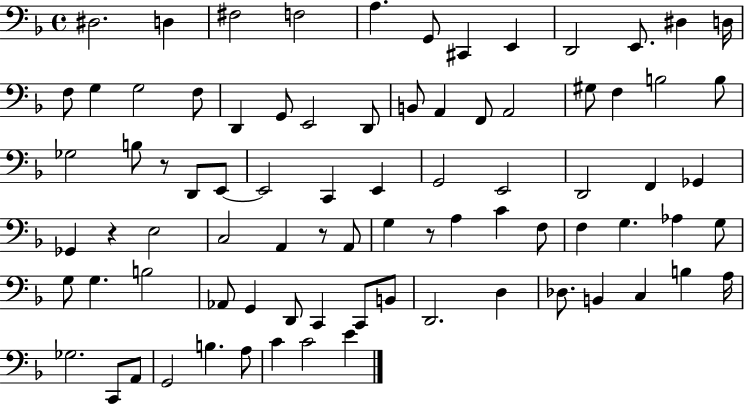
D#3/h. D3/q F#3/h F3/h A3/q. G2/e C#2/q E2/q D2/h E2/e. D#3/q D3/s F3/e G3/q G3/h F3/e D2/q G2/e E2/h D2/e B2/e A2/q F2/e A2/h G#3/e F3/q B3/h B3/e Gb3/h B3/e R/e D2/e E2/e E2/h C2/q E2/q G2/h E2/h D2/h F2/q Gb2/q Gb2/q R/q E3/h C3/h A2/q R/e A2/e G3/q R/e A3/q C4/q F3/e F3/q G3/q. Ab3/q G3/e G3/e G3/q. B3/h Ab2/e G2/q D2/e C2/q C2/e B2/e D2/h. D3/q Db3/e. B2/q C3/q B3/q A3/s Gb3/h. C2/e A2/e G2/h B3/q. A3/e C4/q C4/h E4/q